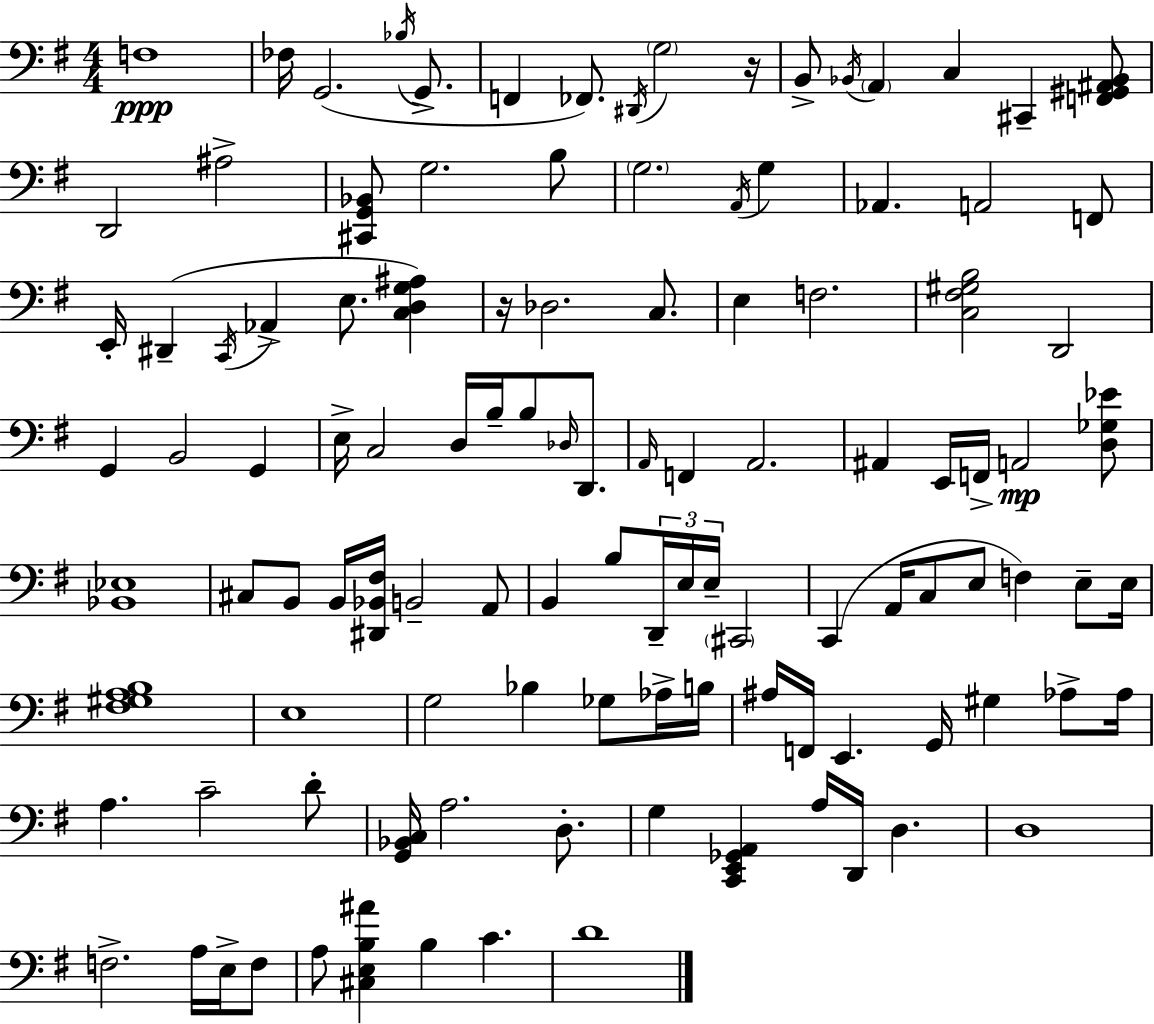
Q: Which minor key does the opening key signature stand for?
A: E minor